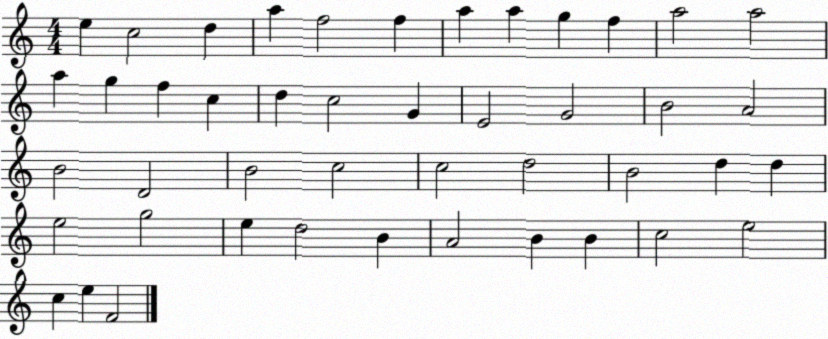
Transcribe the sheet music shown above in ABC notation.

X:1
T:
M:4/4
L:1/8
K:C
e2 c4 d2 | a2 f4 f2 | a2 a2 g2 f2 | a4 a4 |
a2 g2 f2 c2 | d2 c4 G2 | E4 G4 | B4 A4 |
B4 D4 | B4 c4 | c4 d4 | B4 d2 d2 |
e4 g4 | e2 d4 B2 | A4 B2 B2 | c4 e4 |
c2 e2 F4 |]